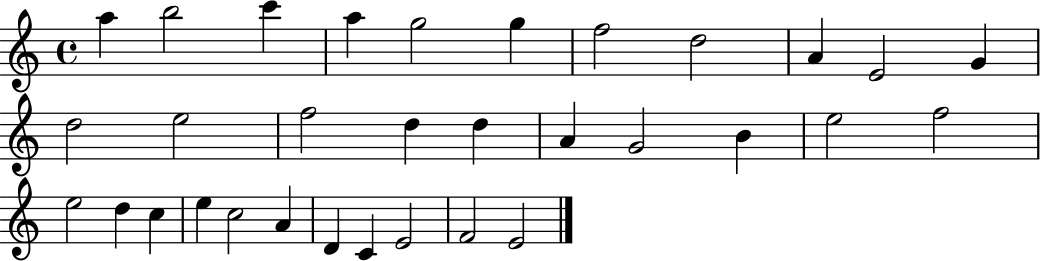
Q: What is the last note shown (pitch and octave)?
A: E4